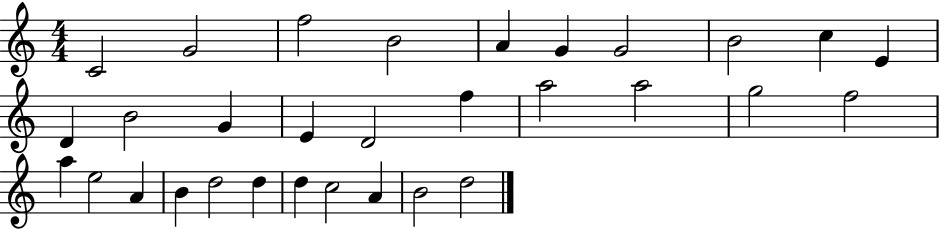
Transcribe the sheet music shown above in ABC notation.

X:1
T:
M:4/4
L:1/8
K:C
C4 G4 | f4 B4 | A2 G2 G4 | B4 c2 E2 |
D2 B4 G2 | E2 D4 f2 | a4 a4 | g4 f4 |
a2 e4 A2 | B2 d4 d2 | d2 c4 A2 | B4 d4 |]